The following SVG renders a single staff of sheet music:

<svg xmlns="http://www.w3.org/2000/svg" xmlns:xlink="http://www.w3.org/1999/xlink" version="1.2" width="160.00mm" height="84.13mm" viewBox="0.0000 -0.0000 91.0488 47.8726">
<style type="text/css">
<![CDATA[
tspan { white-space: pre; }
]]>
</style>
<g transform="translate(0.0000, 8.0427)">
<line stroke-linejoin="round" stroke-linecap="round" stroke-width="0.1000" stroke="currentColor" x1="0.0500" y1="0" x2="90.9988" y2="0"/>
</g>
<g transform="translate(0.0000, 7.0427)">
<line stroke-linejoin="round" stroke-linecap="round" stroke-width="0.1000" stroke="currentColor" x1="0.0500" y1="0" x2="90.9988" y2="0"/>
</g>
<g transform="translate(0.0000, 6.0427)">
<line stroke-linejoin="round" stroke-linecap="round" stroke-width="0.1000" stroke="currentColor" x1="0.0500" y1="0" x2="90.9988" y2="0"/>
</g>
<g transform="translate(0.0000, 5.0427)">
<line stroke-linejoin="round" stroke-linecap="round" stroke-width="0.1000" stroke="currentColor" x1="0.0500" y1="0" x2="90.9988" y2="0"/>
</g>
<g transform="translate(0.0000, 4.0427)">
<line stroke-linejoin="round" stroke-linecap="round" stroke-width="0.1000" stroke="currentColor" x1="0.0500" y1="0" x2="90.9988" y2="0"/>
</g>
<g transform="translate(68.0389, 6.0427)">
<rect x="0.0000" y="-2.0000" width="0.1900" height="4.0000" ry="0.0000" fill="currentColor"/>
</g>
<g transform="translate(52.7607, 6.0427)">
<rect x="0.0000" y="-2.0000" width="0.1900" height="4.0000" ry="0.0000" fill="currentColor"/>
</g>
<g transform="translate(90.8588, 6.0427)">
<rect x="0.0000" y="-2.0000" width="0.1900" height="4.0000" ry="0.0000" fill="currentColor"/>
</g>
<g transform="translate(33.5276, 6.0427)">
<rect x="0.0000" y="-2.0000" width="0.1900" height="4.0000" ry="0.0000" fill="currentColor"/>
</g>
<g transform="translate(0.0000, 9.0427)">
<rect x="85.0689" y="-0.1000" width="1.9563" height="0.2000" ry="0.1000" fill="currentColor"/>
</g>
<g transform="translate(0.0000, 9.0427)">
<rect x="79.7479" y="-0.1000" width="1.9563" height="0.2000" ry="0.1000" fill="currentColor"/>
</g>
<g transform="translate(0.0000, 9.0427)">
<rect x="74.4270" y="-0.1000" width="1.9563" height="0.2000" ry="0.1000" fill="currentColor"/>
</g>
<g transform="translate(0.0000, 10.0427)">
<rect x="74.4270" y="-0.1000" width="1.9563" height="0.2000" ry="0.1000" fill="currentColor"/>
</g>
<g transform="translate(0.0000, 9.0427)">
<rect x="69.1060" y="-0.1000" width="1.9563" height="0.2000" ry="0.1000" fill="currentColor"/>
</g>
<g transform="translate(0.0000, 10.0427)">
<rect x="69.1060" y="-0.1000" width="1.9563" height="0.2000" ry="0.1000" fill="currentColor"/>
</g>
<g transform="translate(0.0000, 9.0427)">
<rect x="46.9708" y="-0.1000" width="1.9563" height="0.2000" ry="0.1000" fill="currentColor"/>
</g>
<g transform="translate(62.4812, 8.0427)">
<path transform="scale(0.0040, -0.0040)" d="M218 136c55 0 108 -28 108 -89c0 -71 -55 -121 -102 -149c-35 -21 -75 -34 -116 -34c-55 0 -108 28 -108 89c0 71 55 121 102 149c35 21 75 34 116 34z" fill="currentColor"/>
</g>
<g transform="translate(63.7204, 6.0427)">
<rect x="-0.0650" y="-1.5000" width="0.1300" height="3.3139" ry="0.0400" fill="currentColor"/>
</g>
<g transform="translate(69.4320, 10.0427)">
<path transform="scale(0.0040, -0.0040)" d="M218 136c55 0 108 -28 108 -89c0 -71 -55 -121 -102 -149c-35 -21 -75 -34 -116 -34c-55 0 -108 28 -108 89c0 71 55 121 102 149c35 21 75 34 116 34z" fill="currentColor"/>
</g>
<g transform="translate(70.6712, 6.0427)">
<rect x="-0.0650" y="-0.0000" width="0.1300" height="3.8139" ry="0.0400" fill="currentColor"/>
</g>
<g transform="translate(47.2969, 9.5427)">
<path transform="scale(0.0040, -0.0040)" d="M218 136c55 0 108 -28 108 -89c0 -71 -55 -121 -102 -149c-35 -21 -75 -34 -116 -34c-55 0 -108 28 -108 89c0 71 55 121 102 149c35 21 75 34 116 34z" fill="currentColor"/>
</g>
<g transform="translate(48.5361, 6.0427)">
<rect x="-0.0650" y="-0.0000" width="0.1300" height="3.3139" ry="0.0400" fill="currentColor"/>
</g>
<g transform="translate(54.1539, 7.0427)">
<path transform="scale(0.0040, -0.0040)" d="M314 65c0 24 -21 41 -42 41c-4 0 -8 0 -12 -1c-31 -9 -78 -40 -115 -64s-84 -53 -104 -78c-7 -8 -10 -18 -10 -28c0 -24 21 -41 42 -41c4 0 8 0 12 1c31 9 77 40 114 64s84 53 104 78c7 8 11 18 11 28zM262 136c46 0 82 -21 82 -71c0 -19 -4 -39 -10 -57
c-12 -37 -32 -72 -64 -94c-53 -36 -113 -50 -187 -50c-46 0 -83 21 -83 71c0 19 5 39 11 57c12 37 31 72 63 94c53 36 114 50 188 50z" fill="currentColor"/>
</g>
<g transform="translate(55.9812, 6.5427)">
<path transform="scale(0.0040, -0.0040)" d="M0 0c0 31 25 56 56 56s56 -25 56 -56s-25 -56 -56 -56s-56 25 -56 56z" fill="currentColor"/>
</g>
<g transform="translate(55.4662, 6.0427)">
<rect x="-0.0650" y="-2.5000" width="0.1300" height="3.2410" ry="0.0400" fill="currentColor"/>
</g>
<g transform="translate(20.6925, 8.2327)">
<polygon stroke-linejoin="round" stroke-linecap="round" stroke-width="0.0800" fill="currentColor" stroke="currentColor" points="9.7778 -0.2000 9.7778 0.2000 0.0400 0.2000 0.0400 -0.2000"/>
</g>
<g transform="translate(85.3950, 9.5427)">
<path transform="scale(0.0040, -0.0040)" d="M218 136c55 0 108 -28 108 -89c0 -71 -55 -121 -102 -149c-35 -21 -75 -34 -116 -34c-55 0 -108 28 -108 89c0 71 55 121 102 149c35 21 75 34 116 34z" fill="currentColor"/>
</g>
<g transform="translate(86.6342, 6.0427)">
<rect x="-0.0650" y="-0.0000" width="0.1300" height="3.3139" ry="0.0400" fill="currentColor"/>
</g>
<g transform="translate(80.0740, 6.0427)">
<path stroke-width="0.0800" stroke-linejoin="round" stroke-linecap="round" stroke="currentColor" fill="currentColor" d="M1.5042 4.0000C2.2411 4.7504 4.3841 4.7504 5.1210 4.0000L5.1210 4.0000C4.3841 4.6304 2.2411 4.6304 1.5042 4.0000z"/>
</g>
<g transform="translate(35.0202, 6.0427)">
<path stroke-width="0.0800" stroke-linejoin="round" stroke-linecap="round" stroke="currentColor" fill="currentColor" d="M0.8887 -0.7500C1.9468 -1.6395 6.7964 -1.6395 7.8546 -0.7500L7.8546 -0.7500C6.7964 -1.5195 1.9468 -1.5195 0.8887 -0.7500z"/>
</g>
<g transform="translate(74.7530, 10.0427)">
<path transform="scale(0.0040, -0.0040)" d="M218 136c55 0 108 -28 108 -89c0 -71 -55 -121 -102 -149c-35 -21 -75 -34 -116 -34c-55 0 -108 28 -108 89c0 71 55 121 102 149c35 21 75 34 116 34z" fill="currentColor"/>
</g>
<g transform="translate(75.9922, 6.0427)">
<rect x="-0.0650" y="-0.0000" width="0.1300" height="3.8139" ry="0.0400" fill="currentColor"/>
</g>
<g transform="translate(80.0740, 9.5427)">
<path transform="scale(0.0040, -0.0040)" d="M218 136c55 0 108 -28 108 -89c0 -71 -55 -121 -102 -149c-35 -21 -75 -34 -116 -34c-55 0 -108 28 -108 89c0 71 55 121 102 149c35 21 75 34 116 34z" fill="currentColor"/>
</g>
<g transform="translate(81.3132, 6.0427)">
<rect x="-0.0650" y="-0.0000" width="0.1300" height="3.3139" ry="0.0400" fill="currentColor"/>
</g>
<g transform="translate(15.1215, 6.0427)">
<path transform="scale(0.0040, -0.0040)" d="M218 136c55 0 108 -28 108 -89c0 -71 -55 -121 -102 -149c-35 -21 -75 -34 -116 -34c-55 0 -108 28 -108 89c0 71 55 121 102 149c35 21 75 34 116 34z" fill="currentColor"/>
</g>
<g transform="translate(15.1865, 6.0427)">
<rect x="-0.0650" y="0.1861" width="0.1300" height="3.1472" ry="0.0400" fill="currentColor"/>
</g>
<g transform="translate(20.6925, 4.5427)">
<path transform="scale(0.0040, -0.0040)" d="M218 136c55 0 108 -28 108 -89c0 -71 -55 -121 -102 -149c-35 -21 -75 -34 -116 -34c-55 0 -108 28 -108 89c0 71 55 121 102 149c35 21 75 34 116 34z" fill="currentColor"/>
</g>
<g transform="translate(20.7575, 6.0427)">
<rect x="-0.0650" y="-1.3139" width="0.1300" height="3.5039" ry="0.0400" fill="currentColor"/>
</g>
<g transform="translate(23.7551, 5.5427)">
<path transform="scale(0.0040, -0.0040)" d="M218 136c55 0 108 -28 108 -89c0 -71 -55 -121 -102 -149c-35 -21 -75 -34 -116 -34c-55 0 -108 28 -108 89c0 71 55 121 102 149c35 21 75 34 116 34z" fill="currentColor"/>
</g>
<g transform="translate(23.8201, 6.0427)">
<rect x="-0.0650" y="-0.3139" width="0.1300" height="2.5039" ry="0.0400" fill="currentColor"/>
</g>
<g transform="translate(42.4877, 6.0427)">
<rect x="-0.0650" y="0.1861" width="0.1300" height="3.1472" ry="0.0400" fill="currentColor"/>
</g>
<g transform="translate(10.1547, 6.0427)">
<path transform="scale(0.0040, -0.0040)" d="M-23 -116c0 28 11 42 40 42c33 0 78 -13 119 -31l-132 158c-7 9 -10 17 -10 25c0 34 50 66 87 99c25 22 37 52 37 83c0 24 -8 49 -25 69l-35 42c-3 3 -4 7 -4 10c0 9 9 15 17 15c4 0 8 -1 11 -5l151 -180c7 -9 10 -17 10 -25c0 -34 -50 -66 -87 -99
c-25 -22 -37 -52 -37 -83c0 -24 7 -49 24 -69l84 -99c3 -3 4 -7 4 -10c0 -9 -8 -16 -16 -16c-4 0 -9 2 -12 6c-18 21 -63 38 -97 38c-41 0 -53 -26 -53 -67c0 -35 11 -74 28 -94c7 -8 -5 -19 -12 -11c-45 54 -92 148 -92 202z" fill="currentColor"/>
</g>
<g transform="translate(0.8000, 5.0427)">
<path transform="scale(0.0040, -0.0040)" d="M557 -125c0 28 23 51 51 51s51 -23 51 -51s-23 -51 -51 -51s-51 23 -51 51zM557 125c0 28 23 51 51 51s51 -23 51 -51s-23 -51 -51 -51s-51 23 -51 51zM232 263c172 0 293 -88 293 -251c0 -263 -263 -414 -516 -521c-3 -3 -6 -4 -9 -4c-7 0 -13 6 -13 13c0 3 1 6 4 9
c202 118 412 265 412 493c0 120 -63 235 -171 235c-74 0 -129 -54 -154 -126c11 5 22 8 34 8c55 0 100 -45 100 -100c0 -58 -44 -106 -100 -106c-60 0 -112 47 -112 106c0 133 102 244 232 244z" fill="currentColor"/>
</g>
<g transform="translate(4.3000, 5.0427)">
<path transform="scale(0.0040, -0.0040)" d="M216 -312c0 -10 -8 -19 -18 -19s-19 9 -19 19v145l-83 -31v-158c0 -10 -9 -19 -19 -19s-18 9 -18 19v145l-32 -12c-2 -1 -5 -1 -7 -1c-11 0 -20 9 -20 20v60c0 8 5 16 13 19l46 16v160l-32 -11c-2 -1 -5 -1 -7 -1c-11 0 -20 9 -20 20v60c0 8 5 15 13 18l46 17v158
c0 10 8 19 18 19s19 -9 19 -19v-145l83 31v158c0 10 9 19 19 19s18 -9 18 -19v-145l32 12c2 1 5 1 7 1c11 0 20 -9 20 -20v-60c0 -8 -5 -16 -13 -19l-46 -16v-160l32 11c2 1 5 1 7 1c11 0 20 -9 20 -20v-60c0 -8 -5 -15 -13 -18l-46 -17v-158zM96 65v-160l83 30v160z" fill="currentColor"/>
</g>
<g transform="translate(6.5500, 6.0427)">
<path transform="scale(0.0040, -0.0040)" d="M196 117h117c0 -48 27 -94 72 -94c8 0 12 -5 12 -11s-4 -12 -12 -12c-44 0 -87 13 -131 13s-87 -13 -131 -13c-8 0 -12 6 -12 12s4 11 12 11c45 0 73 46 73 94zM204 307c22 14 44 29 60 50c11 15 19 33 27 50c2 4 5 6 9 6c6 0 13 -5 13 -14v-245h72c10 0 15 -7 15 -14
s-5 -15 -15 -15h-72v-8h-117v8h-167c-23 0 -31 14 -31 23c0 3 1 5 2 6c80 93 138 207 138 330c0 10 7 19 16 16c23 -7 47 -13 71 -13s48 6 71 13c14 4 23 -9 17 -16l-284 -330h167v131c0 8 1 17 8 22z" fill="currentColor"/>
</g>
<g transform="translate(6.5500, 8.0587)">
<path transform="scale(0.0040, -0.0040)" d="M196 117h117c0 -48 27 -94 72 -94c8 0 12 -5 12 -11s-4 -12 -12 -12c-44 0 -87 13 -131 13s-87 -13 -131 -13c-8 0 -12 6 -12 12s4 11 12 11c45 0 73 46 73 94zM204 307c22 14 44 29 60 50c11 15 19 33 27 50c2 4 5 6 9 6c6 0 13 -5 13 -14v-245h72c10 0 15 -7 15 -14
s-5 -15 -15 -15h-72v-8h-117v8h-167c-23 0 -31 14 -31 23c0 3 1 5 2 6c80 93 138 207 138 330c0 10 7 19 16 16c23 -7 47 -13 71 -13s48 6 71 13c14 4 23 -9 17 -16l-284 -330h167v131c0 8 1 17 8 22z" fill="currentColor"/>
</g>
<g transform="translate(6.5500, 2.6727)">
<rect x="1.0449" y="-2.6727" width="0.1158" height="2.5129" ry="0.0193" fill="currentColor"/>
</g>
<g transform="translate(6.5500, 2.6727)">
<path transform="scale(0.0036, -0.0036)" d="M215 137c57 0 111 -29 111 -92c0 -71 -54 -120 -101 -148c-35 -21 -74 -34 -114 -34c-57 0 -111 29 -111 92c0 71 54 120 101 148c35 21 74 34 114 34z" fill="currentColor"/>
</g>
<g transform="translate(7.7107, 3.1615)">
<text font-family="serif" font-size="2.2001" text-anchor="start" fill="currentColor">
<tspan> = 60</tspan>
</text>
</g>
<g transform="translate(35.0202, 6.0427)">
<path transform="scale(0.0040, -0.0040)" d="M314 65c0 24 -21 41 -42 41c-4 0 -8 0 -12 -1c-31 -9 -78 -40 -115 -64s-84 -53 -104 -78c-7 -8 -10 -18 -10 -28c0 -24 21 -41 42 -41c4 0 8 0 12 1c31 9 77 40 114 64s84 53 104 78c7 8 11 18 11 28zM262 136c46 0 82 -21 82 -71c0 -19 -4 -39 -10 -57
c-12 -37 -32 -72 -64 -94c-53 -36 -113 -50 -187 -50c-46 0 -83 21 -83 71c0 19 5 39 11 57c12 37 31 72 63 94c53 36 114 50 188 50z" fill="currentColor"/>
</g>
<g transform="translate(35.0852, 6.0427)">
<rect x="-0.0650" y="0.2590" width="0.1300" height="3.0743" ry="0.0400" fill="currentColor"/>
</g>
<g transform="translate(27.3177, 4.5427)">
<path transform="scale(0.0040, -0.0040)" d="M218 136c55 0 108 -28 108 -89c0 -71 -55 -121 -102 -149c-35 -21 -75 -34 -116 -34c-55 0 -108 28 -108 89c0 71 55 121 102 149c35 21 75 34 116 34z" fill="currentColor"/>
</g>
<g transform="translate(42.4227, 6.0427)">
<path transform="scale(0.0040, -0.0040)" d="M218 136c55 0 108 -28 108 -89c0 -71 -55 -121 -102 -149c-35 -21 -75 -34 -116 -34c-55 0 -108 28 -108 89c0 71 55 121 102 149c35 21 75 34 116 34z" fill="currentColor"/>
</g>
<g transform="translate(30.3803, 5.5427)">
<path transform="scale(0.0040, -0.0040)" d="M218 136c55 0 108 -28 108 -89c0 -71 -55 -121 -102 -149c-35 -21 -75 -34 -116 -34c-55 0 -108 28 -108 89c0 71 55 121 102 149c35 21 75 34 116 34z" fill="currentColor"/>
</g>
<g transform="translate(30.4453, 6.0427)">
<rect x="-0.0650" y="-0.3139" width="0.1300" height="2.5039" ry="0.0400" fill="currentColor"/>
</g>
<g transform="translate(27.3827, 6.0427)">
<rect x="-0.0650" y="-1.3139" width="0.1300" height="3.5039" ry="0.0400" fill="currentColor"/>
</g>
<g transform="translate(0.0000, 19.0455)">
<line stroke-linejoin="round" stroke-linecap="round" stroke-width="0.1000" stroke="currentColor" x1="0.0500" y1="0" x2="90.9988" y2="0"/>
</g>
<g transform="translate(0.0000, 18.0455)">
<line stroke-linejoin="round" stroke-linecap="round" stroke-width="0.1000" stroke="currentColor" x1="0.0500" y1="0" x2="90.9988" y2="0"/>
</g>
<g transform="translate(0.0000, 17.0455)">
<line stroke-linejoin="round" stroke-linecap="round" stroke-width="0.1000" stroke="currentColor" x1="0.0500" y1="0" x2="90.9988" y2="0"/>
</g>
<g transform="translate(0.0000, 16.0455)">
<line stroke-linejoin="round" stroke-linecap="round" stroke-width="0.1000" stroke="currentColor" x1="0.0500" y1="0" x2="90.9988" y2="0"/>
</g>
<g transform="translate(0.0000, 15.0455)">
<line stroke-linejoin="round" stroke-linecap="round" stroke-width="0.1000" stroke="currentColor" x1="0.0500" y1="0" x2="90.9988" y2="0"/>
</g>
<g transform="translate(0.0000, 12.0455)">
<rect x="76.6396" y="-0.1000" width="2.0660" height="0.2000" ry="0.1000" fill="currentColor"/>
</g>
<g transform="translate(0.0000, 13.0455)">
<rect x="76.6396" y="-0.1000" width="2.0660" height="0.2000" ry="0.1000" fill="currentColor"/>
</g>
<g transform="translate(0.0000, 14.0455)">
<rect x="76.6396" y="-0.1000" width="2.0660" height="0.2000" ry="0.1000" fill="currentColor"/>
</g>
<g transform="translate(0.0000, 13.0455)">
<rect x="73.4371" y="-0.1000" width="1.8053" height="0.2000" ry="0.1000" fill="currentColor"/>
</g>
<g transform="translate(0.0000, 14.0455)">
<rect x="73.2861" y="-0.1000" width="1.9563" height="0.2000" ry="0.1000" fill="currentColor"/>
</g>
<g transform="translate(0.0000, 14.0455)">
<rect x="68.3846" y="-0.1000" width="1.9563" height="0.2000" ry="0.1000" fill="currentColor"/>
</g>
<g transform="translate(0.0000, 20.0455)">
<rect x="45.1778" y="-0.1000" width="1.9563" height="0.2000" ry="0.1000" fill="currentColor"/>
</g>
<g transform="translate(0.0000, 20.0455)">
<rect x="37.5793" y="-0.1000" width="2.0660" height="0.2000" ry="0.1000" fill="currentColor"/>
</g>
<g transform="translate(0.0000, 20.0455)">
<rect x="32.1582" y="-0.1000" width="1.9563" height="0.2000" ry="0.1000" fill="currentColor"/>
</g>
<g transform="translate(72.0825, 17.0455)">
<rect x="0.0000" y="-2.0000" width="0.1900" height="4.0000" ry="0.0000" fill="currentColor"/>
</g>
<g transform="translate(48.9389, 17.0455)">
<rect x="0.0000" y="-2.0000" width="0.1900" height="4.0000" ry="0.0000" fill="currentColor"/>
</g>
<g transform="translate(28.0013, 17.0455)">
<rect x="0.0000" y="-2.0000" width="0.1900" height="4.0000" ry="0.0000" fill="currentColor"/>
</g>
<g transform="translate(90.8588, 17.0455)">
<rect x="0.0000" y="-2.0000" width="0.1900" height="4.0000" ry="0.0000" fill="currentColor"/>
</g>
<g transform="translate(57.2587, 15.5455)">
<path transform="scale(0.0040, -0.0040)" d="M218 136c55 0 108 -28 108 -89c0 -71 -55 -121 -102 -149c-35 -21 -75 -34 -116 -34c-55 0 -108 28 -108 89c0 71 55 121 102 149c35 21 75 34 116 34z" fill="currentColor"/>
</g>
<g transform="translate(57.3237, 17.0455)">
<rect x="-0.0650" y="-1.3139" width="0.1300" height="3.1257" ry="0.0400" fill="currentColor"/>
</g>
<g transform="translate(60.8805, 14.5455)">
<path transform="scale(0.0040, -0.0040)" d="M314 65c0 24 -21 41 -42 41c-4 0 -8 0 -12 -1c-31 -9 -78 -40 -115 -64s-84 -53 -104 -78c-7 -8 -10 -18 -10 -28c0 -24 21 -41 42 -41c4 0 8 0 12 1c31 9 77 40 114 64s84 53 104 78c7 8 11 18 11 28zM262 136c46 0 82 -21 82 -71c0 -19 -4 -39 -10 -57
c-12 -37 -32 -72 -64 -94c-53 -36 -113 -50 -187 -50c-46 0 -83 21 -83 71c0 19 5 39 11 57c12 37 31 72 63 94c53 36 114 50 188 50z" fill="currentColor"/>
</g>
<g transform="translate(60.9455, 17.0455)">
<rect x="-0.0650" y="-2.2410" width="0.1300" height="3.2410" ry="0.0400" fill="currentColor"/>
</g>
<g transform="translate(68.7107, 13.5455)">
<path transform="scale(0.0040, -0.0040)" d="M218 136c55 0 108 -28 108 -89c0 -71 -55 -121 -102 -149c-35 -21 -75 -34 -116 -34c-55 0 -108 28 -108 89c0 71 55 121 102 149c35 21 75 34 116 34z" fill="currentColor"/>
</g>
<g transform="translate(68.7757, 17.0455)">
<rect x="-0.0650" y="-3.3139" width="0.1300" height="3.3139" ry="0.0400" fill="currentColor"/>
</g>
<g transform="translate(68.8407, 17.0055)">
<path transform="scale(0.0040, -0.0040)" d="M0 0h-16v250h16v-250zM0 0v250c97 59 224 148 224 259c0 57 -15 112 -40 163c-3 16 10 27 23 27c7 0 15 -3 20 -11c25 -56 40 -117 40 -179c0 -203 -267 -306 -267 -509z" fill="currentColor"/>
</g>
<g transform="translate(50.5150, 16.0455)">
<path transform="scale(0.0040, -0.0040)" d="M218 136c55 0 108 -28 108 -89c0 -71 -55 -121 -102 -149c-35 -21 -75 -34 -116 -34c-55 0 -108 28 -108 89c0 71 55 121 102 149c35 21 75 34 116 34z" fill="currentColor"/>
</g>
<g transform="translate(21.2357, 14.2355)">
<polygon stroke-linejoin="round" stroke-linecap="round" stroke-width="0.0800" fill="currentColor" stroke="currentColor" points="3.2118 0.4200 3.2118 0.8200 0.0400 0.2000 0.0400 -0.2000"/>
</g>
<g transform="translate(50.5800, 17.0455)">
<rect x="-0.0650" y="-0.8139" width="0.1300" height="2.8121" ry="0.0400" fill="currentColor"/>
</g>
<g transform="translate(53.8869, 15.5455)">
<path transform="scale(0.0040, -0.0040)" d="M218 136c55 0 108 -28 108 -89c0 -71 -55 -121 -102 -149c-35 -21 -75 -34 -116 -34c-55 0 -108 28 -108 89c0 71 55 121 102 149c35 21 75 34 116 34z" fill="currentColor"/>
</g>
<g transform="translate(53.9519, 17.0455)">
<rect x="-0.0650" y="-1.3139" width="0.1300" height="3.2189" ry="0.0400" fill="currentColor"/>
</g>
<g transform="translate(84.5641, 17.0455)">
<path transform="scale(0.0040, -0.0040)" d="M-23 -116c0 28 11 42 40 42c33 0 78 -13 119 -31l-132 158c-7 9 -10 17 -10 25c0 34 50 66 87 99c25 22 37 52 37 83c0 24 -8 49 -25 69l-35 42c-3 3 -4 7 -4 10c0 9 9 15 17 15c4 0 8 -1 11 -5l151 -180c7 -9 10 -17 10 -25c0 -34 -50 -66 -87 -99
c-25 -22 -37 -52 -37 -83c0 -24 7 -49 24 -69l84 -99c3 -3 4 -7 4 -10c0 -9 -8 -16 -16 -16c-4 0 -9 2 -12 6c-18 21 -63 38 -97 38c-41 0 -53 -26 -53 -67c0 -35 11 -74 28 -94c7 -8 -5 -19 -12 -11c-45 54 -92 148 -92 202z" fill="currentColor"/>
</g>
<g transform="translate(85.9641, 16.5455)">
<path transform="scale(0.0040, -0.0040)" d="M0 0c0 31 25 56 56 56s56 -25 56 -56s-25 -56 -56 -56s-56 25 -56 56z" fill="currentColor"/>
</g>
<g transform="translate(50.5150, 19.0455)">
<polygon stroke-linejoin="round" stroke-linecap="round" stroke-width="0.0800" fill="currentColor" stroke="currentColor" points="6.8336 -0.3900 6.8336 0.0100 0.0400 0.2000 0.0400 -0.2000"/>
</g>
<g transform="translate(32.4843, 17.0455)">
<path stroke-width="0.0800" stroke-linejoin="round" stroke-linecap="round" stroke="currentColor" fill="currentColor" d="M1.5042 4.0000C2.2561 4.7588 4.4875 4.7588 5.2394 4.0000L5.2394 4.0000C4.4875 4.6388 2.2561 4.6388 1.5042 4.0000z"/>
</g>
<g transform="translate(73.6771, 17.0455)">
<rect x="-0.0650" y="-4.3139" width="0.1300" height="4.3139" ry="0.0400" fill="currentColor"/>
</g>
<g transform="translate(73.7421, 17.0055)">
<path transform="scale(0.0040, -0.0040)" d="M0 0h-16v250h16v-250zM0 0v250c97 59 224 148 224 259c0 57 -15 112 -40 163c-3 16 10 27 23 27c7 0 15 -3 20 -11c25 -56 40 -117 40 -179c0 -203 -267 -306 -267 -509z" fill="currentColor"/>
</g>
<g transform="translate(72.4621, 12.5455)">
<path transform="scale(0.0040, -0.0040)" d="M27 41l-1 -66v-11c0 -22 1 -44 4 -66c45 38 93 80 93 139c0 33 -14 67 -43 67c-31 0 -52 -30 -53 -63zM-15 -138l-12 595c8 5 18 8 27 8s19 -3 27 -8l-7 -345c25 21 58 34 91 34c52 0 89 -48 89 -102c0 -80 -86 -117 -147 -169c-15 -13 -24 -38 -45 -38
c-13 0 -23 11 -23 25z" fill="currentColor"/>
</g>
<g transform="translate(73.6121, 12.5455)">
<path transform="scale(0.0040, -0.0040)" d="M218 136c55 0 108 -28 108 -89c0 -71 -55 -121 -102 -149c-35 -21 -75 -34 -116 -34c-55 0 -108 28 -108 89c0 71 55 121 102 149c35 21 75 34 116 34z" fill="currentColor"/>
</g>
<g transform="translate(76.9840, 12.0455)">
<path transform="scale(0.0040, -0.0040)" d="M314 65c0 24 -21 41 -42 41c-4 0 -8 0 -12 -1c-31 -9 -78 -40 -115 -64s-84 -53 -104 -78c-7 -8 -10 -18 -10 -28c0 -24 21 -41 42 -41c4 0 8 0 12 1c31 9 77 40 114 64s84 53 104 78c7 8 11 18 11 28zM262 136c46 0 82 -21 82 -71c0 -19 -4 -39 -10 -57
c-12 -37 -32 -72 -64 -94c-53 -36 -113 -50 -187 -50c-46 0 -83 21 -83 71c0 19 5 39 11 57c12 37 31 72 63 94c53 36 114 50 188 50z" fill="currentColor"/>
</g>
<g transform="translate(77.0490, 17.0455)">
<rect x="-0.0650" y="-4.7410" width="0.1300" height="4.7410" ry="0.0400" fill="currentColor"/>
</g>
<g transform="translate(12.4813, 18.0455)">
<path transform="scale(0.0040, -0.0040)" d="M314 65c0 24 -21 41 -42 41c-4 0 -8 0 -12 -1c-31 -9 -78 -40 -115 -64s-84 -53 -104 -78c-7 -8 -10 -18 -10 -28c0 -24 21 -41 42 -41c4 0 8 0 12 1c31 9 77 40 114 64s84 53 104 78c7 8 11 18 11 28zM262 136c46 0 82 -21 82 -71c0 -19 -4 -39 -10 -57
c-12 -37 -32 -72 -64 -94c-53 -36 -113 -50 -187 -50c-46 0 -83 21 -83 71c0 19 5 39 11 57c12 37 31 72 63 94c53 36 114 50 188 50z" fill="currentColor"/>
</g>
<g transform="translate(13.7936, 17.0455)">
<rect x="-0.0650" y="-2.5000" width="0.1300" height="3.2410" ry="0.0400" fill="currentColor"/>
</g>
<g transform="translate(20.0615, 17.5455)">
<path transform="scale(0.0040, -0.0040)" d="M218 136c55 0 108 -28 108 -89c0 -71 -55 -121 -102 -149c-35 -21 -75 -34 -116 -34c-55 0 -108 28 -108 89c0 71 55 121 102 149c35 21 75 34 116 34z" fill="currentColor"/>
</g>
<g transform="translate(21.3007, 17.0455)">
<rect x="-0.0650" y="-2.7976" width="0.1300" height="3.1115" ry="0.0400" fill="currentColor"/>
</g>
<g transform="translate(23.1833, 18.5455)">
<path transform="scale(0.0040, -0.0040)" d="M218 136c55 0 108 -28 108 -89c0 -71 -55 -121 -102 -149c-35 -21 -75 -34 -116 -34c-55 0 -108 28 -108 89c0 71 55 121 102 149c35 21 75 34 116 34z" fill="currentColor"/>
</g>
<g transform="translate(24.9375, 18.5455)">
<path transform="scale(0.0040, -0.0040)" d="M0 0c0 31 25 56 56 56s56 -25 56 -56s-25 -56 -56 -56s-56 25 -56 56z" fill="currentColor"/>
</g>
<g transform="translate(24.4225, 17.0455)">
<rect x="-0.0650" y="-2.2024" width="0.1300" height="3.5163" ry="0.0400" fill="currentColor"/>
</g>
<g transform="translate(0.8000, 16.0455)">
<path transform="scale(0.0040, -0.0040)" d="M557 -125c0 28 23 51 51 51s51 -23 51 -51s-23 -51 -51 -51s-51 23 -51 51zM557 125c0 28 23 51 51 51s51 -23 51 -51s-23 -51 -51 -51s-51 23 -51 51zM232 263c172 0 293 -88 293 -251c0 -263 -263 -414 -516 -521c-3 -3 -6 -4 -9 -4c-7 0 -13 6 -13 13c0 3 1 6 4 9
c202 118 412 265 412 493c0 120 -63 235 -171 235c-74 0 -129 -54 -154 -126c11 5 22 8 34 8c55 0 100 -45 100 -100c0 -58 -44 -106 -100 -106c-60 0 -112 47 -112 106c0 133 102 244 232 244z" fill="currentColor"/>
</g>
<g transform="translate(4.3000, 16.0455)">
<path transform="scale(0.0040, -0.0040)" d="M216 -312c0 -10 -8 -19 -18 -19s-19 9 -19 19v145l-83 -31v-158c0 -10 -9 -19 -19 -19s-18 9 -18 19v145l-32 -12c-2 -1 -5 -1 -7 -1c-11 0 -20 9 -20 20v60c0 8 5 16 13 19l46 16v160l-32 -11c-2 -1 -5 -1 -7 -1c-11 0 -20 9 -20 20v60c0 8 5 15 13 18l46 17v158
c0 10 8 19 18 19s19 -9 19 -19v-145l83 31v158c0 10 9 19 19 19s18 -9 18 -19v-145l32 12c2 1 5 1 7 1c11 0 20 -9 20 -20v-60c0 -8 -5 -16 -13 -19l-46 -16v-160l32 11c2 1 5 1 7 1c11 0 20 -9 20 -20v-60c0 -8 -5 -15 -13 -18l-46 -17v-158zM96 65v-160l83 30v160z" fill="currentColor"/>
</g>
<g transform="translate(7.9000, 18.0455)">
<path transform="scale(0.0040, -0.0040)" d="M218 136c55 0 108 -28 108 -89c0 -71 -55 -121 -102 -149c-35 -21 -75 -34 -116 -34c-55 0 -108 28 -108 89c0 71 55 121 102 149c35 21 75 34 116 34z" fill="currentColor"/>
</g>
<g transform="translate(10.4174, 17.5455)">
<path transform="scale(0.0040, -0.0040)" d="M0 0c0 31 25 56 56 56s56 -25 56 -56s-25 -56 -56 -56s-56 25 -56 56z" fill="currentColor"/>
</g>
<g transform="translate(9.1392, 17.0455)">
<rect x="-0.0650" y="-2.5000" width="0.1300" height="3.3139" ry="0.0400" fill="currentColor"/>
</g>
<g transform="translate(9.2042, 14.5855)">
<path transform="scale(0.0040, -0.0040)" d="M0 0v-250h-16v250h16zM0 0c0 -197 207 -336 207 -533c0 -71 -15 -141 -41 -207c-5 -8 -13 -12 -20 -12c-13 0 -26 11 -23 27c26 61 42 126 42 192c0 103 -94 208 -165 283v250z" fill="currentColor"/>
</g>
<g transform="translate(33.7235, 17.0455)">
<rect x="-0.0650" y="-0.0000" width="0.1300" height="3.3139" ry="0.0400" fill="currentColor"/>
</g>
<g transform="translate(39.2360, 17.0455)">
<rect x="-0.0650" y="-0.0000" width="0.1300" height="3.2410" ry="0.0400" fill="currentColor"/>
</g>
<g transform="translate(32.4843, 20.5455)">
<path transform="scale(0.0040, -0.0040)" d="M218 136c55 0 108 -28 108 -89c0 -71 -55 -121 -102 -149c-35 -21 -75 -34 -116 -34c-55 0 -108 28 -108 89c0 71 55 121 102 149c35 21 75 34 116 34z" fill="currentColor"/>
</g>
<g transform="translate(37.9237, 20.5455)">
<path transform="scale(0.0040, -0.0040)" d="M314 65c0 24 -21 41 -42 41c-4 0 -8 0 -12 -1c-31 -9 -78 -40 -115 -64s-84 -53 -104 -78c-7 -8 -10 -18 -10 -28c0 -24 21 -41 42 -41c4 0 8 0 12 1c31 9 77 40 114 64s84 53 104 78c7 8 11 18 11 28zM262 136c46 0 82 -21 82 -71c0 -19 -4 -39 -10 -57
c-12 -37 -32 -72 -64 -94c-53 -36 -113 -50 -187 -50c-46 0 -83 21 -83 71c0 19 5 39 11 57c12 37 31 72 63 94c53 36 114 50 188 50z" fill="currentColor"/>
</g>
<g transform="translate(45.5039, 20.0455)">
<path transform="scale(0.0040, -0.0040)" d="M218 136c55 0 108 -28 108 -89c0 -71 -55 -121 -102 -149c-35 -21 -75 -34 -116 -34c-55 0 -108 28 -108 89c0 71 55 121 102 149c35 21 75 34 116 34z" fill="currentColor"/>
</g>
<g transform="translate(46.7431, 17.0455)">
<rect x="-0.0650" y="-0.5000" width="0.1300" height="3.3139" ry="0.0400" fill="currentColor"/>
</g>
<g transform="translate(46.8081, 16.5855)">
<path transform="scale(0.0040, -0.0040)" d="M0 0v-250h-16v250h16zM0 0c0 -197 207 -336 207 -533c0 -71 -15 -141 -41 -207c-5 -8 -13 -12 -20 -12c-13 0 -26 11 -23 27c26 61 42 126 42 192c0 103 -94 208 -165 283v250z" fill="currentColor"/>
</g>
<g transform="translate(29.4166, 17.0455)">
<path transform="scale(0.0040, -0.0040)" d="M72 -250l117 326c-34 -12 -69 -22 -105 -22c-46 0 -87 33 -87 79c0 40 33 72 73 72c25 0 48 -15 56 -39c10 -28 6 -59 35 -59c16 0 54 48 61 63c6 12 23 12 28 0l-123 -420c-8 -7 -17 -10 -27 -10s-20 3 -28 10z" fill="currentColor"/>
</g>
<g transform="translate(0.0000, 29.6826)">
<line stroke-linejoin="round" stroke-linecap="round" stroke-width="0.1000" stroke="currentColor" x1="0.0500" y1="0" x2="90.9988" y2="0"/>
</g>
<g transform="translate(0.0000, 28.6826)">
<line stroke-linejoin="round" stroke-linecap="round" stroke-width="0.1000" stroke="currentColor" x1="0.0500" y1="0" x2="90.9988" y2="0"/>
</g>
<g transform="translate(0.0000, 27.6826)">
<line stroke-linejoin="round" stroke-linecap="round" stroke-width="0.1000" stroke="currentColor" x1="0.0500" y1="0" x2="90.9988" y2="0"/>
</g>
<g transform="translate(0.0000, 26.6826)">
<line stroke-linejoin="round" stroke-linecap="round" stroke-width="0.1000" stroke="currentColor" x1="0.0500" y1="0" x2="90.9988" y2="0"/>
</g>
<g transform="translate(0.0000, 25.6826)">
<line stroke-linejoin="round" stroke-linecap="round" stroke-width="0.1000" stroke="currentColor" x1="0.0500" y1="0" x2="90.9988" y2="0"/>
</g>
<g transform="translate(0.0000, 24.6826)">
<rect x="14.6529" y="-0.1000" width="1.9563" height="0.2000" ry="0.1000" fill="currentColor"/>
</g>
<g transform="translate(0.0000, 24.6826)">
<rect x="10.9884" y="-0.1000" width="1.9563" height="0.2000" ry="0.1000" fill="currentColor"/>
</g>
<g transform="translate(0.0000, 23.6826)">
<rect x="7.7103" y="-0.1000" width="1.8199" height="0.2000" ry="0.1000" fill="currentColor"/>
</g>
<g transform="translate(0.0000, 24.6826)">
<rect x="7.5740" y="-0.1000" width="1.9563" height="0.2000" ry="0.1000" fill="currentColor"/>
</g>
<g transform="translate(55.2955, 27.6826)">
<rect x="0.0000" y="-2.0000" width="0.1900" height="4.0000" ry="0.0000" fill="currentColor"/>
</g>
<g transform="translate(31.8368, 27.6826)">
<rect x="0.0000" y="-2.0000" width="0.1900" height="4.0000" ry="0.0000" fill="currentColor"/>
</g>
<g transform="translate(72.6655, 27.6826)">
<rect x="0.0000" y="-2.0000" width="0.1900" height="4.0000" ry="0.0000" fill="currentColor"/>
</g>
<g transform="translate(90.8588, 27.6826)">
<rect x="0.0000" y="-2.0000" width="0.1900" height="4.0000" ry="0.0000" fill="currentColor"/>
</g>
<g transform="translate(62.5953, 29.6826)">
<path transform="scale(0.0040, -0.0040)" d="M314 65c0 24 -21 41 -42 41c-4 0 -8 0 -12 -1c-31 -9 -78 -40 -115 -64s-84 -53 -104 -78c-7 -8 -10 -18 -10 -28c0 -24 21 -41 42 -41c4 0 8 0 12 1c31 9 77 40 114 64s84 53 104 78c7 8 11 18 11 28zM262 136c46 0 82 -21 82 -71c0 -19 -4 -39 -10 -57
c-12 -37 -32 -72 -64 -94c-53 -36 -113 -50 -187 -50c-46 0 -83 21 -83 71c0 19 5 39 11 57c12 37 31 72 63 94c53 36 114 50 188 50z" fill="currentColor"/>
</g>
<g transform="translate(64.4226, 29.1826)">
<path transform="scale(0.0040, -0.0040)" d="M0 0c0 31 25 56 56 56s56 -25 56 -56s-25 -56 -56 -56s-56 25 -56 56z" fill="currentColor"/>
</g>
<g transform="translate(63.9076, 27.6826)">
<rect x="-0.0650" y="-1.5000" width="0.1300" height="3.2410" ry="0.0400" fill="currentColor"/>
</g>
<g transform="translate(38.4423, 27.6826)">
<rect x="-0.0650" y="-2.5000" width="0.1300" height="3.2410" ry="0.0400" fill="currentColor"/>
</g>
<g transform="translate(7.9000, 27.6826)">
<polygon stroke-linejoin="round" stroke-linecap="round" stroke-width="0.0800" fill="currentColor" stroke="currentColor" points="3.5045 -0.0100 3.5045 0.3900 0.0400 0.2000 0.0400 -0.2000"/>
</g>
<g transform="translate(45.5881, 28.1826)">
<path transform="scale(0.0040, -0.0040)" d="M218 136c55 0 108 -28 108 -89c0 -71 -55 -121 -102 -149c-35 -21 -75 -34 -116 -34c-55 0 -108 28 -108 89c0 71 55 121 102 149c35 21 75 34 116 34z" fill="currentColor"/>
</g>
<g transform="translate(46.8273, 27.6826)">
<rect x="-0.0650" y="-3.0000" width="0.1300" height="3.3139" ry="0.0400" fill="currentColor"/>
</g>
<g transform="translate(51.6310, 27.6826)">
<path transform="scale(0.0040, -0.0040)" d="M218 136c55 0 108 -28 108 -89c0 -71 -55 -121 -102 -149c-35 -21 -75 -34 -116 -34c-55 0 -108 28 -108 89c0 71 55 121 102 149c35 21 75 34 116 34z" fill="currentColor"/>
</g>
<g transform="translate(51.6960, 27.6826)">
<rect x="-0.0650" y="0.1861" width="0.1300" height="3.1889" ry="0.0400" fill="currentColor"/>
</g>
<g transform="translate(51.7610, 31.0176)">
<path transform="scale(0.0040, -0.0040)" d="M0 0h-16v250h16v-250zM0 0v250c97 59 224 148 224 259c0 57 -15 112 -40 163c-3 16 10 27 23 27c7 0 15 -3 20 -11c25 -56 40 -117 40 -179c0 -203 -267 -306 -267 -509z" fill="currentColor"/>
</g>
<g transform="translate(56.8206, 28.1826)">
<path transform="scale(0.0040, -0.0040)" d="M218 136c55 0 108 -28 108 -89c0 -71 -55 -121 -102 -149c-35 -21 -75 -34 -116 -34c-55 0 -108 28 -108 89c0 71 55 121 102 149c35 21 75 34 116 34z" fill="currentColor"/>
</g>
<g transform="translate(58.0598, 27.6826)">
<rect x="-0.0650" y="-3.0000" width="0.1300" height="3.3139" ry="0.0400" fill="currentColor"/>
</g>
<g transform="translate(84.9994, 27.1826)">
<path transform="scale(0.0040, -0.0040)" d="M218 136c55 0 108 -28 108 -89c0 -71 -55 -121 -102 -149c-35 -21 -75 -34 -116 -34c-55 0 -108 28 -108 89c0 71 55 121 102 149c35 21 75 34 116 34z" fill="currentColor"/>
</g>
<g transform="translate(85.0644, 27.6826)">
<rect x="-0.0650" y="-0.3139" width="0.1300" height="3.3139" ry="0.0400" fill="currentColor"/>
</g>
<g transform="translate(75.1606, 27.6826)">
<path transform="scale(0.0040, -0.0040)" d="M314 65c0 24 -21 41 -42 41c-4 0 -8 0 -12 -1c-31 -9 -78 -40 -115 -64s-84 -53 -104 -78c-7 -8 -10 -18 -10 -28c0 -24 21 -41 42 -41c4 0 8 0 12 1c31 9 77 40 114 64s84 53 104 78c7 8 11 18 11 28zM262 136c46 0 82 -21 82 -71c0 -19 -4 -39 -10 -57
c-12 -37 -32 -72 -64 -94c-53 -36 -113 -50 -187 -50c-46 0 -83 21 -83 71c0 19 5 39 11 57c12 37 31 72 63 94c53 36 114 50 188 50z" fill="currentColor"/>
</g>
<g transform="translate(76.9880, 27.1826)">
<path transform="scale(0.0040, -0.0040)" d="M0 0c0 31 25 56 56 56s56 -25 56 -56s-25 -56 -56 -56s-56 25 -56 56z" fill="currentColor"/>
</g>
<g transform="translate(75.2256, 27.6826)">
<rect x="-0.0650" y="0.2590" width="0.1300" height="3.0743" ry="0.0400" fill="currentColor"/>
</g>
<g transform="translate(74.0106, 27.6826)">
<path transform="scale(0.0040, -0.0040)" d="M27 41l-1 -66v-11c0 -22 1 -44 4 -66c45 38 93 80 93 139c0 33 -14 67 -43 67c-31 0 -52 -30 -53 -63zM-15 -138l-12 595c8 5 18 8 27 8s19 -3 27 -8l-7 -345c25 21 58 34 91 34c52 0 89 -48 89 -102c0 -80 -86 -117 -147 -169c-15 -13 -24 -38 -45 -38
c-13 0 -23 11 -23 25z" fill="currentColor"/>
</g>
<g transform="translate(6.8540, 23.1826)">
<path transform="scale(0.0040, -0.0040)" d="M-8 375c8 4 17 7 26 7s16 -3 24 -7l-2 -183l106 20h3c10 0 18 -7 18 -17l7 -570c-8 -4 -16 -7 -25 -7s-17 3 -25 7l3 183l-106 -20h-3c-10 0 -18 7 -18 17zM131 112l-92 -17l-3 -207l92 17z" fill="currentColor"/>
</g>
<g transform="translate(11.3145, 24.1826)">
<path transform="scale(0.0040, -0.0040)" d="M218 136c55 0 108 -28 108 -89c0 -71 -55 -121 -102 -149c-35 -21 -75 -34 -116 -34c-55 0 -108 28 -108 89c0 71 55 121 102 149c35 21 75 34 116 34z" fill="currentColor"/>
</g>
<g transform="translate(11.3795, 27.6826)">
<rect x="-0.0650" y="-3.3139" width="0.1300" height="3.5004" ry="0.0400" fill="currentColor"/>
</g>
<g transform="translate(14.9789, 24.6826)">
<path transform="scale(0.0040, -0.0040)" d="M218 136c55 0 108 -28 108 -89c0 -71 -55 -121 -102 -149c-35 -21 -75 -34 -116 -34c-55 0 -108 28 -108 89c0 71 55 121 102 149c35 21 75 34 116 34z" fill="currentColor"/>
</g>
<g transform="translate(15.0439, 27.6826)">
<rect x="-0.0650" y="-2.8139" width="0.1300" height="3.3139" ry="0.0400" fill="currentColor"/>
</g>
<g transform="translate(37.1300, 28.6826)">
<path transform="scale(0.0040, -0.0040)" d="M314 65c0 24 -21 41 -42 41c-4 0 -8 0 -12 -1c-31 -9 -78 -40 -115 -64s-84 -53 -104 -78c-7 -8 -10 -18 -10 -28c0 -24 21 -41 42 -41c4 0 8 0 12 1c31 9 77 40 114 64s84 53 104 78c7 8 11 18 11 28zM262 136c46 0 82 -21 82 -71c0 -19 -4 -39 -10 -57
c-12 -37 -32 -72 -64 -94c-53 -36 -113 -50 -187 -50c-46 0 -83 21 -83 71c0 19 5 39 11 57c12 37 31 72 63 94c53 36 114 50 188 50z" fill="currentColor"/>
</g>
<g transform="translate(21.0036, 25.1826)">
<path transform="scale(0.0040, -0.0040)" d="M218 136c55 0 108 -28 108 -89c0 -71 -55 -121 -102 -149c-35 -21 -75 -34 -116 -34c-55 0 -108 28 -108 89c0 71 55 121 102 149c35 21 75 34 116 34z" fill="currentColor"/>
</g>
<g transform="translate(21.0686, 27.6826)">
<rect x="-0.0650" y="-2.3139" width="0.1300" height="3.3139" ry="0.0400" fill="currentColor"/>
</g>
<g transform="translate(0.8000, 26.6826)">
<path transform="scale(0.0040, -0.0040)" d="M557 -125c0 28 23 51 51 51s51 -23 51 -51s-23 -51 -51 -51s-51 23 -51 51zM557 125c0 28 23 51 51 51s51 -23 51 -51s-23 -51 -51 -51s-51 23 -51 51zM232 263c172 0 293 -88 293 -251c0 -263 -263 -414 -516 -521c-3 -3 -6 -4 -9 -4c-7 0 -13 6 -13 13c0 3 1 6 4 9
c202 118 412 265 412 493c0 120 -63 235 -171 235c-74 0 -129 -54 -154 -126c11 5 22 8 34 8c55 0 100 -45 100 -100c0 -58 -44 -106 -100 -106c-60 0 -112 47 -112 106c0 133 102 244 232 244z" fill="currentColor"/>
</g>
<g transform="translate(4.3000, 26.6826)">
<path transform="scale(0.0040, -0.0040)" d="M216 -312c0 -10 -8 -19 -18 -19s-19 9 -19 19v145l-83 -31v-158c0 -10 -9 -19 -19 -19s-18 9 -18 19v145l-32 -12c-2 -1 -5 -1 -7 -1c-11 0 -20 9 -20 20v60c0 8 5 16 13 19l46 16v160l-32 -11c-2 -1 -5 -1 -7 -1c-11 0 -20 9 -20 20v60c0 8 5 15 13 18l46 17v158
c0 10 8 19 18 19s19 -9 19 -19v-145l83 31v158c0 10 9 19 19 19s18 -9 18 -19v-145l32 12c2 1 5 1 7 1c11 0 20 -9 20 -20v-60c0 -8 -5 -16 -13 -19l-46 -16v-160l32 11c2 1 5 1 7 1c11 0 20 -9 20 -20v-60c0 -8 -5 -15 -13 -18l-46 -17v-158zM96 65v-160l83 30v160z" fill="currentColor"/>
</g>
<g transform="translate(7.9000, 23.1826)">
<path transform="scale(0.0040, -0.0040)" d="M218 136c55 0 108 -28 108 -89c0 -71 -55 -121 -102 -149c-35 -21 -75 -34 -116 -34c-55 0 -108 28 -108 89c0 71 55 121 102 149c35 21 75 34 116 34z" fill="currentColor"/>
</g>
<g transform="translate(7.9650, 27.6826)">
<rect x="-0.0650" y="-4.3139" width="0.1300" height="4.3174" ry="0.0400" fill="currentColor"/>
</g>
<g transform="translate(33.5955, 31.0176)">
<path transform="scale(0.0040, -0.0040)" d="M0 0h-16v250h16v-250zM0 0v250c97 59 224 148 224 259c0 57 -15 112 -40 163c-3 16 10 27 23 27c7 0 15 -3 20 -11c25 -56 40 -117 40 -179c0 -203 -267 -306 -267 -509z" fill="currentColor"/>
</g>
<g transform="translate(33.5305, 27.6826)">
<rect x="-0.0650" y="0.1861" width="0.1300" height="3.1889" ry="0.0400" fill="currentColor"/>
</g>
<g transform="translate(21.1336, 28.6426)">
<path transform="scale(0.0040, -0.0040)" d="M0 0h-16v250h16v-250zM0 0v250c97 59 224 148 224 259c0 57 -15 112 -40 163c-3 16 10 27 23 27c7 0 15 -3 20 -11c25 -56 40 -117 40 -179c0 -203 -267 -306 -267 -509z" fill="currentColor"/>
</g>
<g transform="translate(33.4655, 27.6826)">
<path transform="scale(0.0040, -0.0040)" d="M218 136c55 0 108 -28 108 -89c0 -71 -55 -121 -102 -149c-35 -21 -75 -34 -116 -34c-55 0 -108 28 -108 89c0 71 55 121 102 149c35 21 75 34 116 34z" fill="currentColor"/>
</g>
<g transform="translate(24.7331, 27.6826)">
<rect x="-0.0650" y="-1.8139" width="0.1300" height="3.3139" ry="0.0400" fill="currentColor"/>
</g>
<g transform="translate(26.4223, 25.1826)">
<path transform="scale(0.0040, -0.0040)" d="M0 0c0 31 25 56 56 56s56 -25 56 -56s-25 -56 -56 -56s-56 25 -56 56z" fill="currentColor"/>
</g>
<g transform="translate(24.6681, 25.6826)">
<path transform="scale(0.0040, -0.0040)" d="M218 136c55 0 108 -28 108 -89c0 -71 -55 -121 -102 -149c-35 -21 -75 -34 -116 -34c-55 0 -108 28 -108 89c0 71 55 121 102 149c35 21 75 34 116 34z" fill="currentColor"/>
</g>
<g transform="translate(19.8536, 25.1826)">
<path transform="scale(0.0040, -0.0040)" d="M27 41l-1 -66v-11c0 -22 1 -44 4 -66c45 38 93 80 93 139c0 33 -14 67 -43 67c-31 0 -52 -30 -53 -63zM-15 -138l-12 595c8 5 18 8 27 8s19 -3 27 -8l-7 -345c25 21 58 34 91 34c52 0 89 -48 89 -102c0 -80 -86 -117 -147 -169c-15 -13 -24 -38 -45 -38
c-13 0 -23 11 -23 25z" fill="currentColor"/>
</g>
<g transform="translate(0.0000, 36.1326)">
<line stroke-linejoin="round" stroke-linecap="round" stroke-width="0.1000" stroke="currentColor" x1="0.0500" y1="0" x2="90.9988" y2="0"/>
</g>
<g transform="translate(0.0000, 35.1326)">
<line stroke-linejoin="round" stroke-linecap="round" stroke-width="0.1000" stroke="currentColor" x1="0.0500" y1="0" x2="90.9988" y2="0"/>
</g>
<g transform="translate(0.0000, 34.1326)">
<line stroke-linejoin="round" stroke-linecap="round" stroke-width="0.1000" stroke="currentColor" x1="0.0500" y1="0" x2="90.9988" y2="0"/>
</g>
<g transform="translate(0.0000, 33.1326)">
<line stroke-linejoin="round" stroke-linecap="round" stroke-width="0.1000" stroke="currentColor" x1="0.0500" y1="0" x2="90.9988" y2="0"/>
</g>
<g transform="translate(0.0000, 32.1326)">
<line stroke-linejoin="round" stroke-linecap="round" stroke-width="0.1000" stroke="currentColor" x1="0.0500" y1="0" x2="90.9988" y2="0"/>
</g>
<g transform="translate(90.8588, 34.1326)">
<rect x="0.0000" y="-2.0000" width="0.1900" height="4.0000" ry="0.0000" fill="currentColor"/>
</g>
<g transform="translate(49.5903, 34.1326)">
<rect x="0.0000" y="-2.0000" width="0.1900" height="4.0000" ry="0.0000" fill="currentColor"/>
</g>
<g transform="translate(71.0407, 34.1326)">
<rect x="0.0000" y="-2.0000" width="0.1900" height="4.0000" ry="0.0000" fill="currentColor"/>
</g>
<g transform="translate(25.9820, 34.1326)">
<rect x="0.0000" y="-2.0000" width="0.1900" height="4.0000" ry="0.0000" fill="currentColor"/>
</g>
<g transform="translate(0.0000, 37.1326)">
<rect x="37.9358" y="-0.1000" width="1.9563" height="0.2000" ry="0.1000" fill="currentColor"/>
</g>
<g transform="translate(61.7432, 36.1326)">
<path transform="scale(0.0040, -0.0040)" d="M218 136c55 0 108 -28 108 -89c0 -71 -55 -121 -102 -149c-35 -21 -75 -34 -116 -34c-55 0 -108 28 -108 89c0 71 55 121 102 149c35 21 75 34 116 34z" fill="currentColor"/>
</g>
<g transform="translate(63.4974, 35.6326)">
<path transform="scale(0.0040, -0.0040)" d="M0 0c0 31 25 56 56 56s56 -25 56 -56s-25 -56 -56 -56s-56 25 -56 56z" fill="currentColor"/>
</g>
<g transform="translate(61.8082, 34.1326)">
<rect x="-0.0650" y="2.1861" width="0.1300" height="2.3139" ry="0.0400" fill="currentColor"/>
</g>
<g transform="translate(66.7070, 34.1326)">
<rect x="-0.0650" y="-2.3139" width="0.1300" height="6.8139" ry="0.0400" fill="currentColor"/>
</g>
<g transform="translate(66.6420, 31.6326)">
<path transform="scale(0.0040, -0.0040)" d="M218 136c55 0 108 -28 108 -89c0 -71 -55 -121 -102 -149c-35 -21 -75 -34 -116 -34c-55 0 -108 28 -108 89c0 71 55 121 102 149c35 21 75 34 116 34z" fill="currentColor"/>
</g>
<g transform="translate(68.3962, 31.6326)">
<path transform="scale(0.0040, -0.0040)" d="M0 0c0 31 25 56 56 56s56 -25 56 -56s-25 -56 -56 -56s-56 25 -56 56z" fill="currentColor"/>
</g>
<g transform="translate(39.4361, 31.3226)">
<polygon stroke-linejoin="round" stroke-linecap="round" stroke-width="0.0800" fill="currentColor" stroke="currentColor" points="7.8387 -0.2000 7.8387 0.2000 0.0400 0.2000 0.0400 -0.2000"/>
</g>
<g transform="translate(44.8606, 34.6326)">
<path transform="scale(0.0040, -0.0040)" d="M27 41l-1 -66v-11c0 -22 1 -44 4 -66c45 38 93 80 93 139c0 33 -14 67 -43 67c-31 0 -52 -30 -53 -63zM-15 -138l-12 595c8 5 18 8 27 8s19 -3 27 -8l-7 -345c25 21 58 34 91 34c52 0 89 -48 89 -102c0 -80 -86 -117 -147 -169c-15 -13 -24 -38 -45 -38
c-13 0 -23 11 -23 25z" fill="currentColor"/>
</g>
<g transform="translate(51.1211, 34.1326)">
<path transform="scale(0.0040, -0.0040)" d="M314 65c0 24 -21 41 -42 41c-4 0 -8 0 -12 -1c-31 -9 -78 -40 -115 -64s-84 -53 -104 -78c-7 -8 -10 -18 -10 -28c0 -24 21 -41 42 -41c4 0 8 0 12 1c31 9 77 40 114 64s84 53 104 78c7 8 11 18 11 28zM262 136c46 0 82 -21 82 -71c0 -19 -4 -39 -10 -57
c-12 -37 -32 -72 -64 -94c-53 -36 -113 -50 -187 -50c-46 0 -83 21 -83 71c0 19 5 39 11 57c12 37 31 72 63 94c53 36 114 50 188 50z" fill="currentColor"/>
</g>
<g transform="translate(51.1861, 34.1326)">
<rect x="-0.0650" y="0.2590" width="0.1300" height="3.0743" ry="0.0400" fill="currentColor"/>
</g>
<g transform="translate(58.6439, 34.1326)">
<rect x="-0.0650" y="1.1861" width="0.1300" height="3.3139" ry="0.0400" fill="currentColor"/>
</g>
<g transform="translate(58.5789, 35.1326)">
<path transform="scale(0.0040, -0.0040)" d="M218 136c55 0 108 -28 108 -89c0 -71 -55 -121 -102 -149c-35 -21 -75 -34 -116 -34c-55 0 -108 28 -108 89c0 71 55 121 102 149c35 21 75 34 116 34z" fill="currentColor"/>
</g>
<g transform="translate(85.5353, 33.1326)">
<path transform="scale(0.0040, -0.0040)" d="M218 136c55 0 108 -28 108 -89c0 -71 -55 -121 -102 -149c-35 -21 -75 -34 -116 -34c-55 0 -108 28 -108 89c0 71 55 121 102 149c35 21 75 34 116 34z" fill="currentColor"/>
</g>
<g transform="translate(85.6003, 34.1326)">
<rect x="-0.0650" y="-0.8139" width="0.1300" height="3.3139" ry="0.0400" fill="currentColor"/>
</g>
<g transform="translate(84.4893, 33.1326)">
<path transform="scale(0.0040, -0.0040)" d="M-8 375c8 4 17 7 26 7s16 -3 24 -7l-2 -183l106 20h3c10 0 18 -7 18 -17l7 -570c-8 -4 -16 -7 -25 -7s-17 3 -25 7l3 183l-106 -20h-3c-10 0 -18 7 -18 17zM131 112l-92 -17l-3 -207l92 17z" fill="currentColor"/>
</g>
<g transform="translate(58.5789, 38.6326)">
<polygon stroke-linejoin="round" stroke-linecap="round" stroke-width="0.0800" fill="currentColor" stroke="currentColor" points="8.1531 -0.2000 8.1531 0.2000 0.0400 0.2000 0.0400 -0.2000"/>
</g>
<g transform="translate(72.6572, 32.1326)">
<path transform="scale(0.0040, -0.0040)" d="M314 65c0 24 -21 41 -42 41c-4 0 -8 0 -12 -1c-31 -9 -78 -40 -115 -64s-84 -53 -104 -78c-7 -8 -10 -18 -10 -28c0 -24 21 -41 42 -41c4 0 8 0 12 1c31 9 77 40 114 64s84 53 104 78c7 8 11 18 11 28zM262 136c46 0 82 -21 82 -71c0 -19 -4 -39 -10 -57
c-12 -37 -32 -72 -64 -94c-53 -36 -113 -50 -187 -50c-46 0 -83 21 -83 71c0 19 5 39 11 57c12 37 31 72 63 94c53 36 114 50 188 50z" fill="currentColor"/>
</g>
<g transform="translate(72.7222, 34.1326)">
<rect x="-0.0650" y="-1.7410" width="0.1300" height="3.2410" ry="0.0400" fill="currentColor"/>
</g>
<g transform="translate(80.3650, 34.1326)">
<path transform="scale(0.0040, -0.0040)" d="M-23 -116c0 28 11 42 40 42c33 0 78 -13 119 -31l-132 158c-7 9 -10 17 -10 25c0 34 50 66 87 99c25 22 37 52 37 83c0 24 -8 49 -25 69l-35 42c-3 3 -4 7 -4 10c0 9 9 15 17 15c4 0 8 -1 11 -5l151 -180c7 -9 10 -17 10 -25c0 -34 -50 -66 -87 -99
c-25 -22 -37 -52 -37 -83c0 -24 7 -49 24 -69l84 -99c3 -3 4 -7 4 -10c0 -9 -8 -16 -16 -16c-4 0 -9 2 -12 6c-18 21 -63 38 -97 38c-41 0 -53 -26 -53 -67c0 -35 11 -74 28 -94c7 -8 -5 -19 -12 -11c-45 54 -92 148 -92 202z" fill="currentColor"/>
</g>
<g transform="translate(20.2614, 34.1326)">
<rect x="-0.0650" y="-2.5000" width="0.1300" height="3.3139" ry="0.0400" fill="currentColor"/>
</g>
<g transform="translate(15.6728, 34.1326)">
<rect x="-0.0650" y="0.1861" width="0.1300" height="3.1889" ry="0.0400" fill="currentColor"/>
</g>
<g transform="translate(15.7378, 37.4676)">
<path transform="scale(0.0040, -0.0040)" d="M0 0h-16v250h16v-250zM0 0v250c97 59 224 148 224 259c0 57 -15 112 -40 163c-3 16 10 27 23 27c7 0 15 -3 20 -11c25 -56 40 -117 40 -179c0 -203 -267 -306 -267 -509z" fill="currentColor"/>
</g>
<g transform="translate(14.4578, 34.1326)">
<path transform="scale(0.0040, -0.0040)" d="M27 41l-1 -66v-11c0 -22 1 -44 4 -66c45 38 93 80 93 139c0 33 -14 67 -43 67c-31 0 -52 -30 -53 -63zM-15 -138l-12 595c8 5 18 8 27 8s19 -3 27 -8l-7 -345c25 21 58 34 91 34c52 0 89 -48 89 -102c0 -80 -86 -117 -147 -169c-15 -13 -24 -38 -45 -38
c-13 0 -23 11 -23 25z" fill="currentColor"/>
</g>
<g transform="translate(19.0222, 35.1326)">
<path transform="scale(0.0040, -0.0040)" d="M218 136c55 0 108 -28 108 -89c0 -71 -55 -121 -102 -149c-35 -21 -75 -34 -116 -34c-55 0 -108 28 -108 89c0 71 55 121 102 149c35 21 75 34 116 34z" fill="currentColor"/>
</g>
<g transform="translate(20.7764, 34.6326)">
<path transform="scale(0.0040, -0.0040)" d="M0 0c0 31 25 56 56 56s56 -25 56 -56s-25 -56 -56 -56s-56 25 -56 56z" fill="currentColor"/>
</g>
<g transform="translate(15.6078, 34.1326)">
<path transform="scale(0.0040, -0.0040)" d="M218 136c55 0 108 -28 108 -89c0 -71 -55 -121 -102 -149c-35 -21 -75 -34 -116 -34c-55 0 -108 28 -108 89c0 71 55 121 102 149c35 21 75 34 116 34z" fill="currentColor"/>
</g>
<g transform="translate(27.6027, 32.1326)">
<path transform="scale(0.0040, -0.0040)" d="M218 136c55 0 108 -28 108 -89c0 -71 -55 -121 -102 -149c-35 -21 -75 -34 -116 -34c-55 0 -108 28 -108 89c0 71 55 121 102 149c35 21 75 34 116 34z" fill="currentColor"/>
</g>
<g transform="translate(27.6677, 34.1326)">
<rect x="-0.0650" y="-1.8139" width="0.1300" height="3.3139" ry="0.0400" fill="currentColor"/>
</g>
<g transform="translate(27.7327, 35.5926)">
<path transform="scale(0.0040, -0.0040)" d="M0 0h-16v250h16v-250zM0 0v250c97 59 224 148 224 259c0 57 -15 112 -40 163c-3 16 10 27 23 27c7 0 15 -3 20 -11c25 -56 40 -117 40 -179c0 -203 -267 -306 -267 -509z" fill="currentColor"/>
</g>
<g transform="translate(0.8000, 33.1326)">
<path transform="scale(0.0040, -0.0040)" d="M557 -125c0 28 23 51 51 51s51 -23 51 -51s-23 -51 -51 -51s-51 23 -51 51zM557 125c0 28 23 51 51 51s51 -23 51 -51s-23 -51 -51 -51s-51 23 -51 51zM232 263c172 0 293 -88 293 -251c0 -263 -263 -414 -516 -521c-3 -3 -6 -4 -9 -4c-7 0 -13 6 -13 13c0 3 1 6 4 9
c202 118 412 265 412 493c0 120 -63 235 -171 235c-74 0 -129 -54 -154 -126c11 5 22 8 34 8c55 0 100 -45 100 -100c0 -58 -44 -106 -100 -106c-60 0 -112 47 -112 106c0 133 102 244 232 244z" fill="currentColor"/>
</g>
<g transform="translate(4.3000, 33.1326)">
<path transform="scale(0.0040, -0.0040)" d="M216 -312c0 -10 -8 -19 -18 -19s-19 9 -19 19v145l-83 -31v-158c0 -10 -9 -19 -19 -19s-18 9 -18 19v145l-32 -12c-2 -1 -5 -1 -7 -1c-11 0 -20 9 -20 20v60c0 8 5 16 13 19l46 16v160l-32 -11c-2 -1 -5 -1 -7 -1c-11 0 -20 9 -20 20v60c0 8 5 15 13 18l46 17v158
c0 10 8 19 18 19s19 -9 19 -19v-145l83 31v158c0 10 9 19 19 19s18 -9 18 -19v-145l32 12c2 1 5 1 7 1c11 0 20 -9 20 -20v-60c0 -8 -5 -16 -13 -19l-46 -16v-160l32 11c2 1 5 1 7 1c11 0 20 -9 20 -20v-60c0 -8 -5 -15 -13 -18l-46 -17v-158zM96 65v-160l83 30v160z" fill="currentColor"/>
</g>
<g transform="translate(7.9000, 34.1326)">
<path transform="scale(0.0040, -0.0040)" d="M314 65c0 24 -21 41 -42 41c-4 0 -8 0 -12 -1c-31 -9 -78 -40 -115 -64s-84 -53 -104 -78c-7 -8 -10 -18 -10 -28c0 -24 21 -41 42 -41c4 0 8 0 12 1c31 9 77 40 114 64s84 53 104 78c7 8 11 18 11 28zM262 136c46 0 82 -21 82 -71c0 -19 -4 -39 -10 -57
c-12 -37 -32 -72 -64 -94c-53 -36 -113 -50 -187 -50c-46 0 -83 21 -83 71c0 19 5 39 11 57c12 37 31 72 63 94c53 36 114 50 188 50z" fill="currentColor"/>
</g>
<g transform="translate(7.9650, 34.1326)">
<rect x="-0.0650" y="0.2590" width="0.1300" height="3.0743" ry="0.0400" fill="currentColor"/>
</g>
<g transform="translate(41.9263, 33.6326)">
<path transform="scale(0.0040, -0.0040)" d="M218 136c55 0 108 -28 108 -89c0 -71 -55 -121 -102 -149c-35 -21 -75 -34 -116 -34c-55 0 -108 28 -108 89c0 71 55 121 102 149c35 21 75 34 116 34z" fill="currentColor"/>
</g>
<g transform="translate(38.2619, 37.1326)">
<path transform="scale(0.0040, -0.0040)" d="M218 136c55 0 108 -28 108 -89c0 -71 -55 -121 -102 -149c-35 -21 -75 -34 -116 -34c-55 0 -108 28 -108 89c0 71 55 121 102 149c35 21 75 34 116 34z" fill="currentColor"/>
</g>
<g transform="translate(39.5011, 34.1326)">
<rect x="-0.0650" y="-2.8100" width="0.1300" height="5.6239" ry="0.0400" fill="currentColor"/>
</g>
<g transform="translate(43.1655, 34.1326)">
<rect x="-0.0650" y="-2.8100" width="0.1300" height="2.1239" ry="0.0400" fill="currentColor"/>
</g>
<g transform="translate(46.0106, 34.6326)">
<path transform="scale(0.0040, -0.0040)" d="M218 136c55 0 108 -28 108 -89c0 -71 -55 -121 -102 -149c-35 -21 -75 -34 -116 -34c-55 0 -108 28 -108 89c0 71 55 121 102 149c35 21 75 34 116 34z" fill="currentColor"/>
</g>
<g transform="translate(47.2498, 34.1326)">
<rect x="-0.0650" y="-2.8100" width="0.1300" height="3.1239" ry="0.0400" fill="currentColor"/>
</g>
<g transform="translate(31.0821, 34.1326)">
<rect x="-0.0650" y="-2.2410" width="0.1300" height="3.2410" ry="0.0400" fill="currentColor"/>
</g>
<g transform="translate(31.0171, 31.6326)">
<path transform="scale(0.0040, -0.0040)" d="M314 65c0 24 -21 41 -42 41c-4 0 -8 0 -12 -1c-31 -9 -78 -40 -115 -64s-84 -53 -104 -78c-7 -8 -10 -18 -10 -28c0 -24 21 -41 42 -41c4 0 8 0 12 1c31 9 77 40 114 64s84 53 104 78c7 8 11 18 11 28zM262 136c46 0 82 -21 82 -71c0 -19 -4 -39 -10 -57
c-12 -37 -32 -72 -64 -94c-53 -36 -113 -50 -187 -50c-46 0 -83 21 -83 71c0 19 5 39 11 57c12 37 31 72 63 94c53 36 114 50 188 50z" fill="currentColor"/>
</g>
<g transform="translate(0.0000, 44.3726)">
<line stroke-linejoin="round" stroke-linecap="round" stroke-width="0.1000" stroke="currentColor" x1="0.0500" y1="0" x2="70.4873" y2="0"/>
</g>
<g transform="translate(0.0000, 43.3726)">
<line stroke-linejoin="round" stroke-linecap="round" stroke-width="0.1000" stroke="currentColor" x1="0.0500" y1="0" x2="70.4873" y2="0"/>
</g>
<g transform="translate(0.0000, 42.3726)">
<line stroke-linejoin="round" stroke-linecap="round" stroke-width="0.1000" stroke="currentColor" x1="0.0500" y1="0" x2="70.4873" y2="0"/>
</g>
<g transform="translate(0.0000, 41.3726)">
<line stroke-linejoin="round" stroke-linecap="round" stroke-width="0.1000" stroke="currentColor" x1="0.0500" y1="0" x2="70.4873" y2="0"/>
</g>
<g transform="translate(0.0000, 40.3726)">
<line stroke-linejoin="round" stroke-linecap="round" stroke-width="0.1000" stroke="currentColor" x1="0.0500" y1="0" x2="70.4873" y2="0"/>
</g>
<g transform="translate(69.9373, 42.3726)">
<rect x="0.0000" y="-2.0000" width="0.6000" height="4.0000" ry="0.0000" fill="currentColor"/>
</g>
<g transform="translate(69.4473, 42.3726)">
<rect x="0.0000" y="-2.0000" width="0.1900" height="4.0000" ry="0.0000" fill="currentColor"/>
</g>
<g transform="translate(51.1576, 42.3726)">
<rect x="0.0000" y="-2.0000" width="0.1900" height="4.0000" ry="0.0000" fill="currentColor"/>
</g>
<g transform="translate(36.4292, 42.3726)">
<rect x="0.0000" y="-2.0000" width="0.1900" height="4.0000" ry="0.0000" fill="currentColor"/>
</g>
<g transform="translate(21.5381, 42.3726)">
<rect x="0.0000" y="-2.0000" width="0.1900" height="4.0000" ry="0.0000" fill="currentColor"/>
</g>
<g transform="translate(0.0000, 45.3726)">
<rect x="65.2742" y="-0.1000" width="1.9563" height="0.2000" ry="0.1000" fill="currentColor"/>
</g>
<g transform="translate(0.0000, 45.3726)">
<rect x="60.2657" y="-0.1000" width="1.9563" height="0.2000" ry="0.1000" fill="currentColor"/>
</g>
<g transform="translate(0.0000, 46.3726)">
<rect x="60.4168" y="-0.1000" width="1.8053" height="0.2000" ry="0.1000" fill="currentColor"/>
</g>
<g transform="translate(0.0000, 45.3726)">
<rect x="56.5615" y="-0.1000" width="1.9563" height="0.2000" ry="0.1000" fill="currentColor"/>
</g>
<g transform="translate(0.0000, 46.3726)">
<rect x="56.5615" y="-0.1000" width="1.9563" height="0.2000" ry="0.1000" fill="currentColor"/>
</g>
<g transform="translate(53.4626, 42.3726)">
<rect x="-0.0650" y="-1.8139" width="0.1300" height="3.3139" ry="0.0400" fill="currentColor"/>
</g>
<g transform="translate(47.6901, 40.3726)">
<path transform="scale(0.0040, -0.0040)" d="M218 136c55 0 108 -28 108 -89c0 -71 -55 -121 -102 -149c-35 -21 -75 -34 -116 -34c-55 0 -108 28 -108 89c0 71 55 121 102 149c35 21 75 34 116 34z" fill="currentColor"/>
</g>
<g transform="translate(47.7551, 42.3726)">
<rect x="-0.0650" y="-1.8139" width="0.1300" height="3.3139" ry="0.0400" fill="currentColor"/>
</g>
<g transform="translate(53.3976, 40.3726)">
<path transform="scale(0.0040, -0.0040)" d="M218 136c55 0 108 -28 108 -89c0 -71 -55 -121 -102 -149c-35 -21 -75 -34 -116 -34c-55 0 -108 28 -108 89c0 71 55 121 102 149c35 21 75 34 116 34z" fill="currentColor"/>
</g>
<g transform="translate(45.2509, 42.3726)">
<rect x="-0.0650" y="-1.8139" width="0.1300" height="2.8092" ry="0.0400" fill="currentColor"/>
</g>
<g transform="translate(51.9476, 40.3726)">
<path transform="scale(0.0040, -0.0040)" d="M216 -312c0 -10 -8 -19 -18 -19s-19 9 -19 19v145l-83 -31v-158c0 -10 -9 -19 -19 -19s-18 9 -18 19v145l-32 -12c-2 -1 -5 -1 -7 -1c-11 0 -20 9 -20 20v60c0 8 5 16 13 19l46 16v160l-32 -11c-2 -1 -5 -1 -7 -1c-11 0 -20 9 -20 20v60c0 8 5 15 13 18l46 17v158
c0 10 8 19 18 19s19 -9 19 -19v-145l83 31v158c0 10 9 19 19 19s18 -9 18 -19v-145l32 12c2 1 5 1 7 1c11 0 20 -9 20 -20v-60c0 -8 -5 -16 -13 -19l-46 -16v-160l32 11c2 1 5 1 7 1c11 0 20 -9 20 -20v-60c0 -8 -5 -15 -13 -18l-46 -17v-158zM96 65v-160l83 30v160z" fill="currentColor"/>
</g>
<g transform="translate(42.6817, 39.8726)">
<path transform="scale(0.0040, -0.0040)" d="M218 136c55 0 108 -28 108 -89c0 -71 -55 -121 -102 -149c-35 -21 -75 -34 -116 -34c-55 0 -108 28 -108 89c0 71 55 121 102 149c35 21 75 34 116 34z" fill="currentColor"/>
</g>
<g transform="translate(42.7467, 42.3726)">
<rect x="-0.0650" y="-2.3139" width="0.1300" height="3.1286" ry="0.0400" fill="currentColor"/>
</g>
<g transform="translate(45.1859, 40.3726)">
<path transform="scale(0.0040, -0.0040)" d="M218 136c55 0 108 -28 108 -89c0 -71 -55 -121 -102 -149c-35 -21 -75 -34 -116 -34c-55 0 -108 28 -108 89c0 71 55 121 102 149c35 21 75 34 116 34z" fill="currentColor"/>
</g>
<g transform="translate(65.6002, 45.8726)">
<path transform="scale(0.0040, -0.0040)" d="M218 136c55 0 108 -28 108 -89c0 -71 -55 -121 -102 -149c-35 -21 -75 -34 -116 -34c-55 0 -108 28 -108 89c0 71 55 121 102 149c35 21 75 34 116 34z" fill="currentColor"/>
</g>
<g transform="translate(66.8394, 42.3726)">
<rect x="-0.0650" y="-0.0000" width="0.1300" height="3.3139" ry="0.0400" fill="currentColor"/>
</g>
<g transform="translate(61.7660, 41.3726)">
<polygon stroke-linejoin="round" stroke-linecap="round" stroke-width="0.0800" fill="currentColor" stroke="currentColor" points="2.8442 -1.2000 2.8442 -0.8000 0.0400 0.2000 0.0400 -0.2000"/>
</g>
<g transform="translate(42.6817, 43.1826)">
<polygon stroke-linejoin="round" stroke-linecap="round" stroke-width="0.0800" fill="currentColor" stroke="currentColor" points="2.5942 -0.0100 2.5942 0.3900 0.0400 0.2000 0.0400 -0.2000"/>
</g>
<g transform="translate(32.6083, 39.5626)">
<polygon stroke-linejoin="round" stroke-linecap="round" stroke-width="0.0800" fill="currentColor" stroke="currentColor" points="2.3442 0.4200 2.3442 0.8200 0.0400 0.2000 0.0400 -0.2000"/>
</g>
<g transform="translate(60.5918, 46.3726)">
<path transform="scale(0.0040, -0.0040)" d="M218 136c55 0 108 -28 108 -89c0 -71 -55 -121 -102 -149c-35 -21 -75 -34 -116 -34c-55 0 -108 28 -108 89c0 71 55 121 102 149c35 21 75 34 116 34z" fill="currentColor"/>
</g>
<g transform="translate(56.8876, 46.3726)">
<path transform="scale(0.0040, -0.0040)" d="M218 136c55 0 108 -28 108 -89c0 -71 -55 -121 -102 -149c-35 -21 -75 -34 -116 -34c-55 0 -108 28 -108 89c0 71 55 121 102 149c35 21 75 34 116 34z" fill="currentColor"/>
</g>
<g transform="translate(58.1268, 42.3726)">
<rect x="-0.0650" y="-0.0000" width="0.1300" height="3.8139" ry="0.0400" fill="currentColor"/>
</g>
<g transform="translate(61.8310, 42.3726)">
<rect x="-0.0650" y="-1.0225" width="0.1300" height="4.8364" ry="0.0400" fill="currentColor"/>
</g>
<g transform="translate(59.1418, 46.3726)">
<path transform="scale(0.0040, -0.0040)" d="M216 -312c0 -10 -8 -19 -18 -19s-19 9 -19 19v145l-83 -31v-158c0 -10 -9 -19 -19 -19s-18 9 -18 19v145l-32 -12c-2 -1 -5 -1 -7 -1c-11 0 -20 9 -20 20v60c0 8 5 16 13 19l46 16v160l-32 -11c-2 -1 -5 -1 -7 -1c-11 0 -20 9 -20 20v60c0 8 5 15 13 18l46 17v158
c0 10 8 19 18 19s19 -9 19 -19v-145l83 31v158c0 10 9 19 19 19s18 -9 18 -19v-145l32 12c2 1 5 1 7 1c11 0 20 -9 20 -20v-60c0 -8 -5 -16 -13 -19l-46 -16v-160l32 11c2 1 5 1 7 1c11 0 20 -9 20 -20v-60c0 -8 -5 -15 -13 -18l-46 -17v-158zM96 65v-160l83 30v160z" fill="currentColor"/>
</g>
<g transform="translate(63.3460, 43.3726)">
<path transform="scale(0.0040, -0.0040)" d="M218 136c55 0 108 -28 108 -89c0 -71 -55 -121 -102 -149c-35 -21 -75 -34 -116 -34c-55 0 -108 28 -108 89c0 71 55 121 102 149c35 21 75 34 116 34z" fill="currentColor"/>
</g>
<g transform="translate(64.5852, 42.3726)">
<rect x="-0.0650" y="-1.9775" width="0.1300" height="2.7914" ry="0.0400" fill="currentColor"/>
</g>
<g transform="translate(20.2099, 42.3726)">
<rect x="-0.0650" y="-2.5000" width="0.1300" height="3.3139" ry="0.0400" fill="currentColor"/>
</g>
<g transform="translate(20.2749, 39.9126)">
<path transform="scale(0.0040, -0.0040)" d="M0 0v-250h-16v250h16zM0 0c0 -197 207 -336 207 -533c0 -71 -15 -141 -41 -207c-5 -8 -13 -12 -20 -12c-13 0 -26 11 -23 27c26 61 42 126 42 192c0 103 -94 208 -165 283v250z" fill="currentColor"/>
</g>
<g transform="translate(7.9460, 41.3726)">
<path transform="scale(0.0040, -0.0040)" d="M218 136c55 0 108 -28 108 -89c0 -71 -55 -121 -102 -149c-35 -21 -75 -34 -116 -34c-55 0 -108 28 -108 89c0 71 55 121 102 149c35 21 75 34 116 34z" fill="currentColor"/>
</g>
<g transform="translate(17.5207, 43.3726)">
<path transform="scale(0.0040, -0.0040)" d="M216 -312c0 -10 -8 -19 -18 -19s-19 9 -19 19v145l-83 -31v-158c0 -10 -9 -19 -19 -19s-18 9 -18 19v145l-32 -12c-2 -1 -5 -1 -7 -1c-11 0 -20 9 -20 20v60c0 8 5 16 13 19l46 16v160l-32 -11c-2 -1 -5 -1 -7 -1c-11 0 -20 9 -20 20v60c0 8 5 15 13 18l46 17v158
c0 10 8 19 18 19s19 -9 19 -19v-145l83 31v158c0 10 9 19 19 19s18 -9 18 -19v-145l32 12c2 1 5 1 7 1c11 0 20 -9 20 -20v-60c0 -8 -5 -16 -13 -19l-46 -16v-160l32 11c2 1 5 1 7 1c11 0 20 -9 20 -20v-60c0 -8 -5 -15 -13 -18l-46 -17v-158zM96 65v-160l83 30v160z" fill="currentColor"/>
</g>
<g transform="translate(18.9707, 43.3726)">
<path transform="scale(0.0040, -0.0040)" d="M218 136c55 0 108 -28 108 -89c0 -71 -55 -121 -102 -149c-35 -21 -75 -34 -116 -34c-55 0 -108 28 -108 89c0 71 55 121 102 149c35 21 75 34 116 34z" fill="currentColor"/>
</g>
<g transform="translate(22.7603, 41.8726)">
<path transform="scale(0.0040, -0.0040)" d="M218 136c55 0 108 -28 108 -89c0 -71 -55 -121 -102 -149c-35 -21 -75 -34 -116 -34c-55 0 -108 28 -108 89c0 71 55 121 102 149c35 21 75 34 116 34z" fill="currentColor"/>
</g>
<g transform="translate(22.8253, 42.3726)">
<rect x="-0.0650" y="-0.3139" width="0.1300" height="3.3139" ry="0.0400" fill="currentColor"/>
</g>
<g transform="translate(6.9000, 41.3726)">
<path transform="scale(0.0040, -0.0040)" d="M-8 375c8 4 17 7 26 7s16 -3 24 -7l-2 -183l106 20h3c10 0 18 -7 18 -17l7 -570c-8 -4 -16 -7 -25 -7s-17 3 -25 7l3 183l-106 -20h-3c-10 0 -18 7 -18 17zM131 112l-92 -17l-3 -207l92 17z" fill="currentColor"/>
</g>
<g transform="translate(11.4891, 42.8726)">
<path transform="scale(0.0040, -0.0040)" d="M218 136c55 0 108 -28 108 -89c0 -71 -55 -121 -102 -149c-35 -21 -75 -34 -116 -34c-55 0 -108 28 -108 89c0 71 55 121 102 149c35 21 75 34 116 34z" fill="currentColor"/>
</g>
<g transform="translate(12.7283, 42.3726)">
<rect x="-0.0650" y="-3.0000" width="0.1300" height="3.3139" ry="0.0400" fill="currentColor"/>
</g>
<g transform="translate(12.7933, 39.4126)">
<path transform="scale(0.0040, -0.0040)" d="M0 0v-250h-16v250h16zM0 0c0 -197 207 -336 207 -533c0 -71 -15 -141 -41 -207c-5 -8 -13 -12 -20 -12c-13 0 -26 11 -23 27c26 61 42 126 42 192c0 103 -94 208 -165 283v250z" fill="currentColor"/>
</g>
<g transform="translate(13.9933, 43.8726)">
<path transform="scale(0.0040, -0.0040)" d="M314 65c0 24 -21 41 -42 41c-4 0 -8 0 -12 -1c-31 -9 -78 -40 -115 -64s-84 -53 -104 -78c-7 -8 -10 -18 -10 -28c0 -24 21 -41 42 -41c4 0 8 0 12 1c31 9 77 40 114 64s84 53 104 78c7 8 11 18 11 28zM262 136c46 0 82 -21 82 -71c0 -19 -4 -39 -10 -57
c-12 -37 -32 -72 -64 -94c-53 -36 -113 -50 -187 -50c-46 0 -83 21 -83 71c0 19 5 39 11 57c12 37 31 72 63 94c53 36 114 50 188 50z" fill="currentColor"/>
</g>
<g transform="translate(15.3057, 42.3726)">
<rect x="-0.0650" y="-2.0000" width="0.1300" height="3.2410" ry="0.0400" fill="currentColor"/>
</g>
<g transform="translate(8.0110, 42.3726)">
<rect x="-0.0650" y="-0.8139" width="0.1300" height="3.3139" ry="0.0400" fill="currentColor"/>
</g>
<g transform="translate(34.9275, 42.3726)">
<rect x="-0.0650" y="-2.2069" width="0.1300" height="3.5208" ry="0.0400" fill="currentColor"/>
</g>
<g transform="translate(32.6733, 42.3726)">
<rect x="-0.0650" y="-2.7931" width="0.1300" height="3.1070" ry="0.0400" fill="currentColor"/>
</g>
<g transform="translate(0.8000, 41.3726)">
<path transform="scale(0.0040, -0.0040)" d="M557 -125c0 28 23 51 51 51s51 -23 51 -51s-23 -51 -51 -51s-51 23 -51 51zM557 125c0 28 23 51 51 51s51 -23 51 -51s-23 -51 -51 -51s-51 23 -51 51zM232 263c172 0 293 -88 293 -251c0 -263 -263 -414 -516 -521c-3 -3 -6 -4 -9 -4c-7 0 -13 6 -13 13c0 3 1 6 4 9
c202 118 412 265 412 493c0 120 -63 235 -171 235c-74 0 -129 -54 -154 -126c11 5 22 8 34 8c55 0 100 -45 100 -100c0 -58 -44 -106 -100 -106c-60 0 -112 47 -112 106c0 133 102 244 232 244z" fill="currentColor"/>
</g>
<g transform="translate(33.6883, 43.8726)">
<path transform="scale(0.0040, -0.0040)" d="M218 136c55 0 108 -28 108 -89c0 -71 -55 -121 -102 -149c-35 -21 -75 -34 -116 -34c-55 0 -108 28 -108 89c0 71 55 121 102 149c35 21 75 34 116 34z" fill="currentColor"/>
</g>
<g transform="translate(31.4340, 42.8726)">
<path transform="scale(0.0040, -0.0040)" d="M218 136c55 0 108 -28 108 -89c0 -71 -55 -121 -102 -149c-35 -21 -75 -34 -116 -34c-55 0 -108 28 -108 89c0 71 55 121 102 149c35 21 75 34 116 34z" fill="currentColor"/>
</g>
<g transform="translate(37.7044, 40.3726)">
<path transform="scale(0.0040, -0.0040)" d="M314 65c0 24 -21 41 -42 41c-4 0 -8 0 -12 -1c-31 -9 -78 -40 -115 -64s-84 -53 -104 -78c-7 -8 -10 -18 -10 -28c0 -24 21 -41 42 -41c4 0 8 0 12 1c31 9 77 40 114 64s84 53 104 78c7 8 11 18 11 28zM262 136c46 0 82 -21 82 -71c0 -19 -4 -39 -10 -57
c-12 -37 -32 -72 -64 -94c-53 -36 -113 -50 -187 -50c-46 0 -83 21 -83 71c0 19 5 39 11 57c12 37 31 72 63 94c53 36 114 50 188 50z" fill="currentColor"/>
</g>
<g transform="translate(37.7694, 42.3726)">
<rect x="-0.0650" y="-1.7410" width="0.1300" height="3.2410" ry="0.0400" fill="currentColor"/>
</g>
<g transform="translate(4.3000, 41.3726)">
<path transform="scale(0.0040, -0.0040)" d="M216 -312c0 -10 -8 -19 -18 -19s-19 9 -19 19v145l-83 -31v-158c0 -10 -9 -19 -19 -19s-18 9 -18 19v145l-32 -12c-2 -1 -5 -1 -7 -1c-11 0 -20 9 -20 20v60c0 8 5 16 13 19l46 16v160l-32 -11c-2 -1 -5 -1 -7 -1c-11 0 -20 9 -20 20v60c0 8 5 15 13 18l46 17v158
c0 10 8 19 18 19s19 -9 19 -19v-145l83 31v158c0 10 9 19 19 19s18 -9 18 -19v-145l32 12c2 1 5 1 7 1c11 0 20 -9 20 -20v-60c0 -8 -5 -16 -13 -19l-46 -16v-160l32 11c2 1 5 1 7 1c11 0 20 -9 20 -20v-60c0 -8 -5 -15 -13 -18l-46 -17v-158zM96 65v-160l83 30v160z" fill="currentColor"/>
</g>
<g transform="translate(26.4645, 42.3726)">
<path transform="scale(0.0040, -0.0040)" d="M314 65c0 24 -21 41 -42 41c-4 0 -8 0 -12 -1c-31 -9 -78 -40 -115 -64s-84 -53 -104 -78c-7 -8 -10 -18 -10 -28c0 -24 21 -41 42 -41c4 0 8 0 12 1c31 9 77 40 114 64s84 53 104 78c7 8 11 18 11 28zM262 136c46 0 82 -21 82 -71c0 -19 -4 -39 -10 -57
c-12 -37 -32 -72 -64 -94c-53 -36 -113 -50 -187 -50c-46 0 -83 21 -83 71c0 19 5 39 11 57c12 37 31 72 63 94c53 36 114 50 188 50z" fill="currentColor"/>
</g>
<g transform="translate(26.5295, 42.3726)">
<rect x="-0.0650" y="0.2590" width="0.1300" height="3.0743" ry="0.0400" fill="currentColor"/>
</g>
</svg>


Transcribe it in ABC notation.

X:1
T:
M:4/4
L:1/8
Q:1/4=60
K:G clef=bass
z2 D,2 G, E, G, E, | D,4- D,2 D,,2 | B,,6 G,,2 | C,,2 C,,2 D,,2- D,,2 |
B,,3/2 B,,4 C, A,,3/2 | z D,,2- D,,4 E,, | F, G, G, B,4 D | _F G4 z3 |
=F D C2 _B, A,3 | D, B,,4 C,2 D, | C,2 G,,6 | _D,6 E,2 |
D,4 _D, B,,3 | A, B,4 E,, E, _C, | D,4 B,, G,,3/2 B,3/2 | A,4 z2 =F,2 |
=F,2 C, A,,4 ^B,, | E,2 D,4 C, A,, | A,4 B, A, A,2 | ^A,2 C,,2 ^C,, B,, D,,2 |]